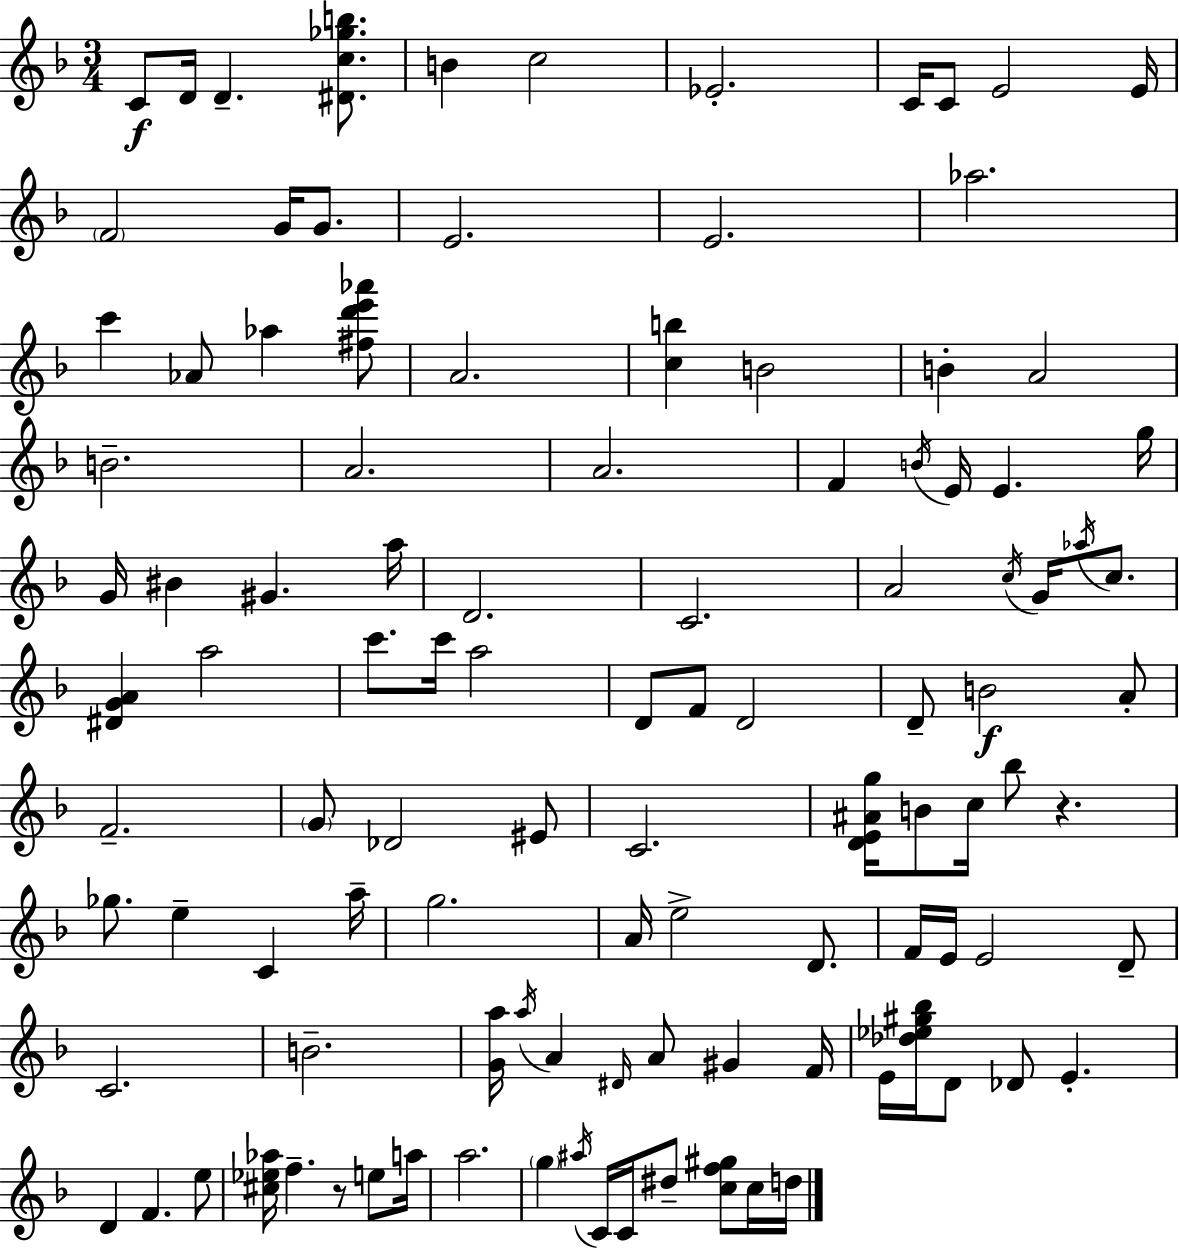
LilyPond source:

{
  \clef treble
  \numericTimeSignature
  \time 3/4
  \key d \minor
  c'8\f d'16 d'4.-- <dis' c'' ges'' b''>8. | b'4 c''2 | ees'2.-. | c'16 c'8 e'2 e'16 | \break \parenthesize f'2 g'16 g'8. | e'2. | e'2. | aes''2. | \break c'''4 aes'8 aes''4 <fis'' d''' e''' aes'''>8 | a'2. | <c'' b''>4 b'2 | b'4-. a'2 | \break b'2.-- | a'2. | a'2. | f'4 \acciaccatura { b'16 } e'16 e'4. g''16 | \break g'16 bis'4 gis'4. a''16 | d'2. | c'2. | a'2 \acciaccatura { c''16 } g'16 \acciaccatura { aes''16 } c''8. | \break <dis' g' a'>4 a''2 | c'''8. c'''16 a''2 | d'8 f'8 d'2 | d'8-- b'2\f a'8-. | \break f'2.-- | \parenthesize g'8 des'2 eis'8 | c'2. | <d' e' ais' g''>16 b'8 c''16 bes''8 r4. | \break ges''8. e''4-- c'4 a''16-- | g''2. | a'16 e''2-> d'8. | f'16 e'16 e'2 d'8-- | \break c'2. | b'2.-- | <g' a''>16 \acciaccatura { a''16 } a'4 \grace { dis'16 } a'8 gis'4 f'16 | e'16 <des'' ees'' gis'' bes''>16 d'8 des'8 e'4.-. | \break d'4 f'4. e''8 | <cis'' ees'' aes''>16 f''4.-- r8 e''8 a''16 | a''2. | \parenthesize g''4 \acciaccatura { ais''16 } c'16 c'16 dis''8-- <c'' f'' gis''>8 c''16 d''16 | \break \bar "|."
}